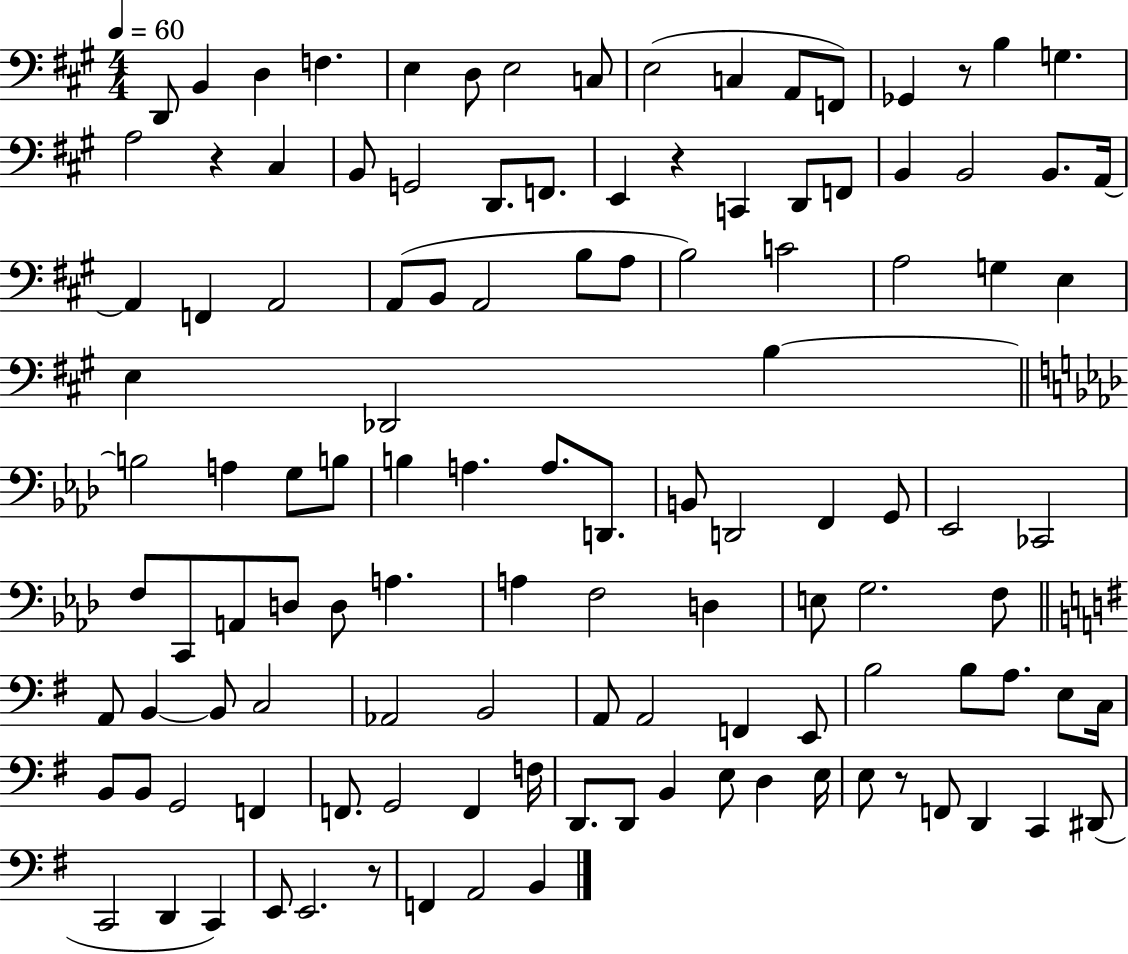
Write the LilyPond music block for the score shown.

{
  \clef bass
  \numericTimeSignature
  \time 4/4
  \key a \major
  \tempo 4 = 60
  d,8 b,4 d4 f4. | e4 d8 e2 c8 | e2( c4 a,8 f,8) | ges,4 r8 b4 g4. | \break a2 r4 cis4 | b,8 g,2 d,8. f,8. | e,4 r4 c,4 d,8 f,8 | b,4 b,2 b,8. a,16~ | \break a,4 f,4 a,2 | a,8( b,8 a,2 b8 a8 | b2) c'2 | a2 g4 e4 | \break e4 des,2 b4~ | \bar "||" \break \key aes \major b2 a4 g8 b8 | b4 a4. a8. d,8. | b,8 d,2 f,4 g,8 | ees,2 ces,2 | \break f8 c,8 a,8 d8 d8 a4. | a4 f2 d4 | e8 g2. f8 | \bar "||" \break \key g \major a,8 b,4~ b,8 c2 | aes,2 b,2 | a,8 a,2 f,4 e,8 | b2 b8 a8. e8 c16 | \break b,8 b,8 g,2 f,4 | f,8. g,2 f,4 f16 | d,8. d,8 b,4 e8 d4 e16 | e8 r8 f,8 d,4 c,4 dis,8( | \break c,2 d,4 c,4) | e,8 e,2. r8 | f,4 a,2 b,4 | \bar "|."
}